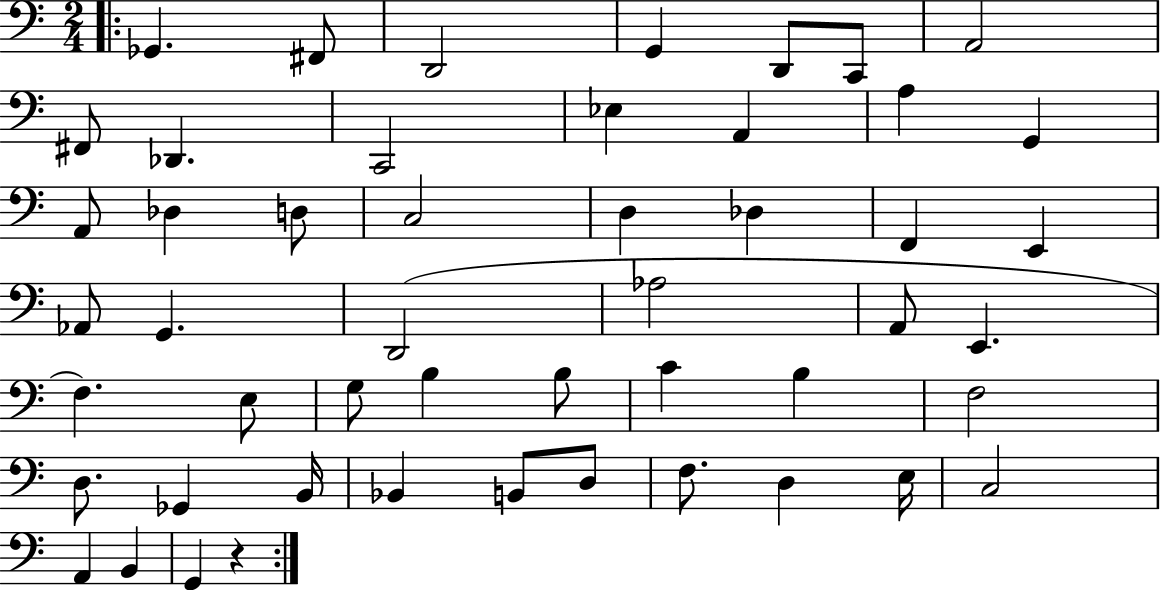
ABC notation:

X:1
T:
M:2/4
L:1/8
K:C clef=bass
|: _G,,3 ^F,, | D,,4 | G,,2 D,, C,, | A,,4 |
^F,, _D,,3 | C,,4 | _E,2 A,,2 | A,2 G,,2 |
A,, _D,2 =D, | C,4 | D,2 _D,2 | F,,2 E,,2 |
_A,, G,,3 | (D,,4 | _A,4 | A,, E,,3 |
F,3) E, | G, B,2 B, | C2 B,2 | F,4 |
D,3/2 _G,,2 B,,/2 | _B,,2 =B,, D, | F,3/2 D,2 E,/2 | C,4 |
A,,2 B,,2 | G,,2 z2 :|